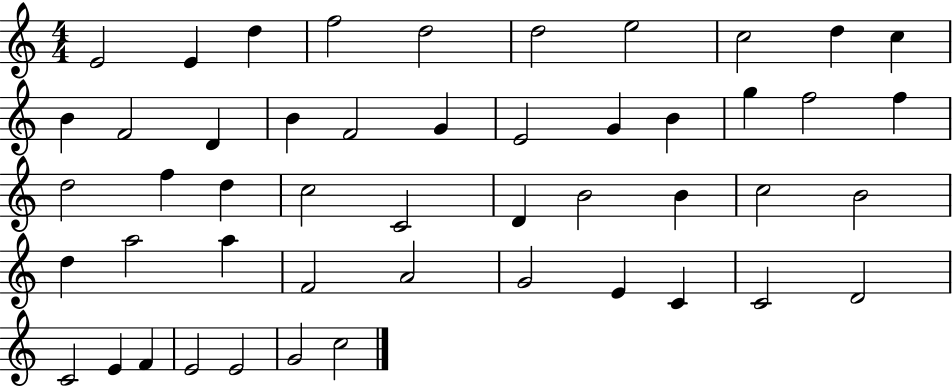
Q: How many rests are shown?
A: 0